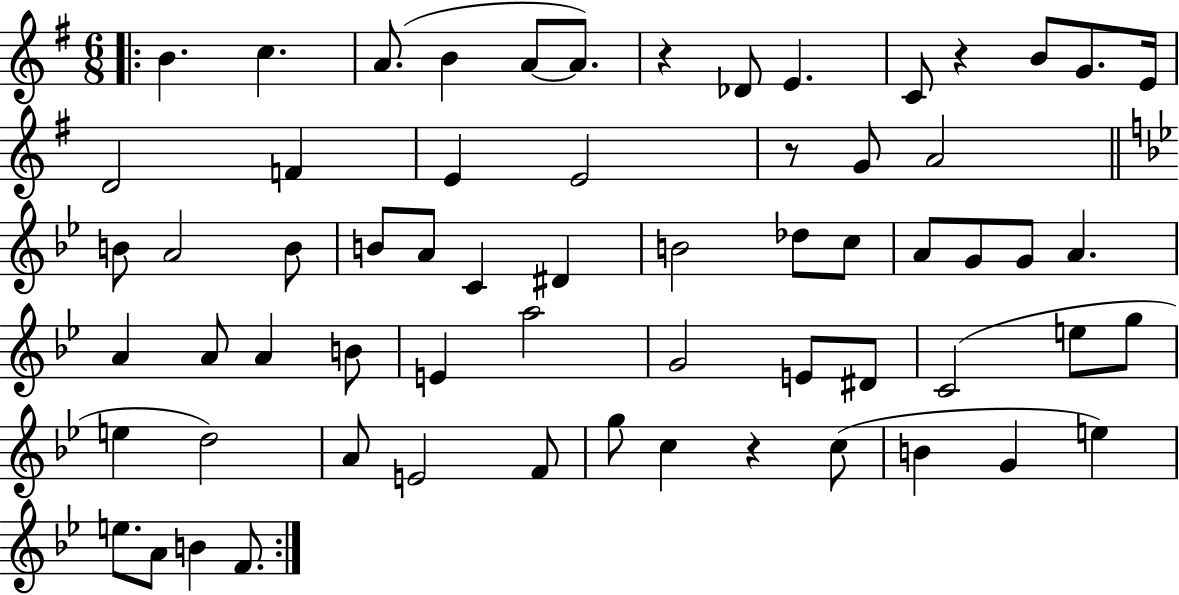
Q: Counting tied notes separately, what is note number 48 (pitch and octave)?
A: E4